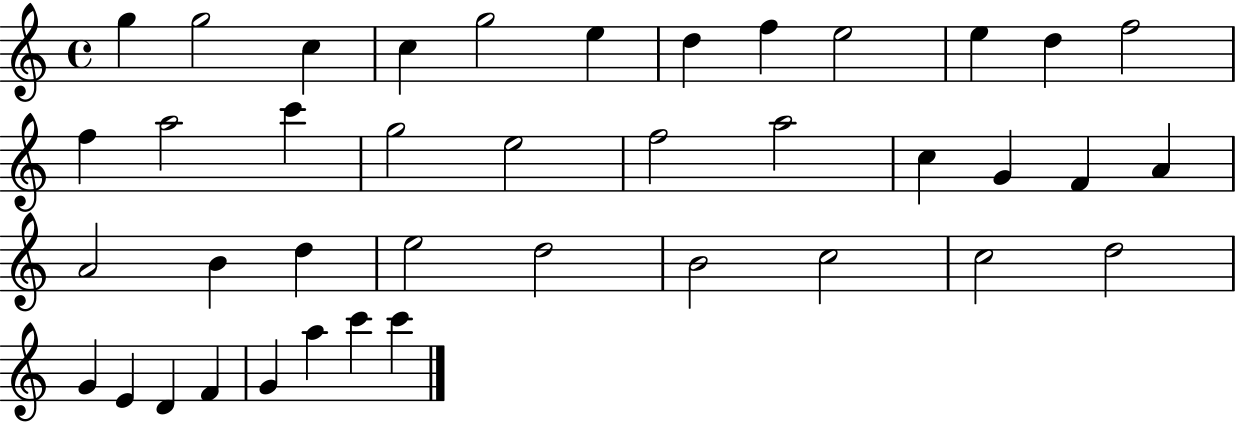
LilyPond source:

{
  \clef treble
  \time 4/4
  \defaultTimeSignature
  \key c \major
  g''4 g''2 c''4 | c''4 g''2 e''4 | d''4 f''4 e''2 | e''4 d''4 f''2 | \break f''4 a''2 c'''4 | g''2 e''2 | f''2 a''2 | c''4 g'4 f'4 a'4 | \break a'2 b'4 d''4 | e''2 d''2 | b'2 c''2 | c''2 d''2 | \break g'4 e'4 d'4 f'4 | g'4 a''4 c'''4 c'''4 | \bar "|."
}